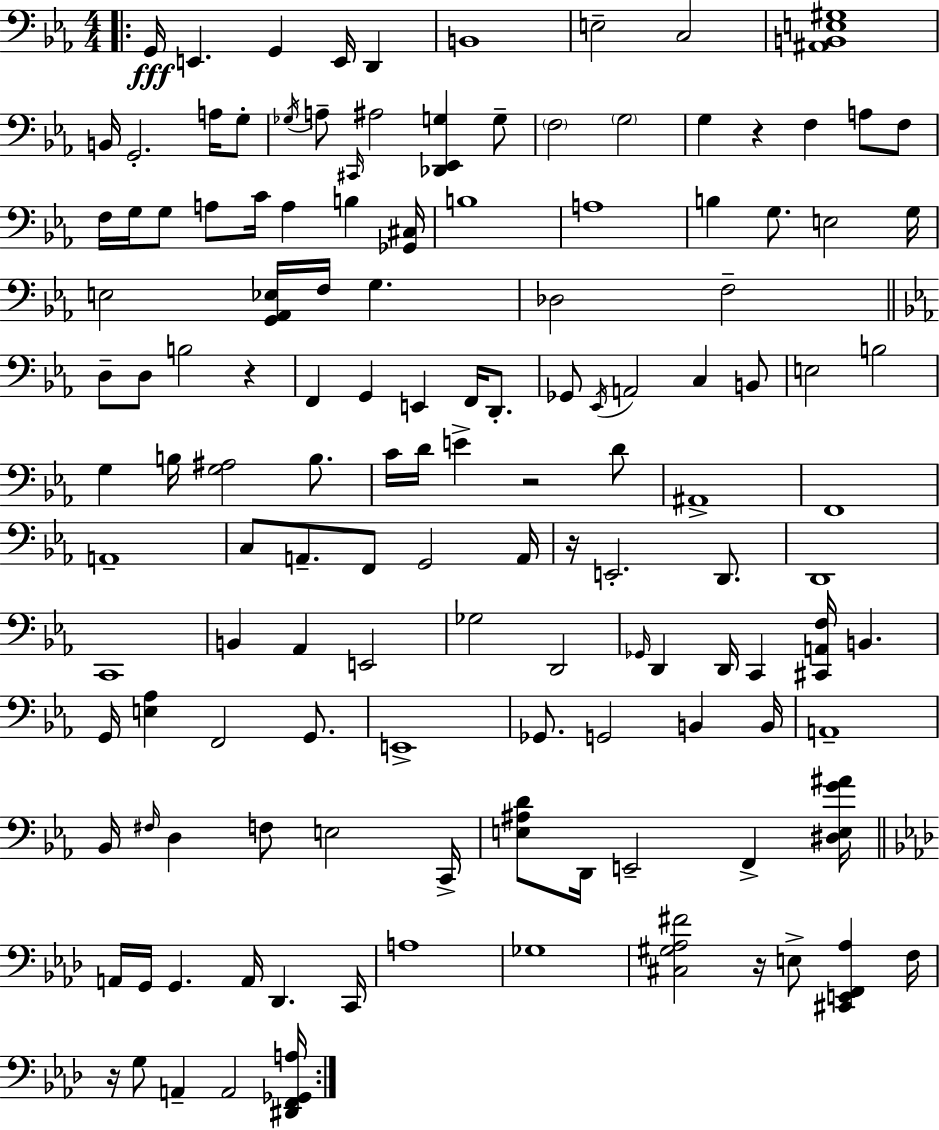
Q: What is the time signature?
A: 4/4